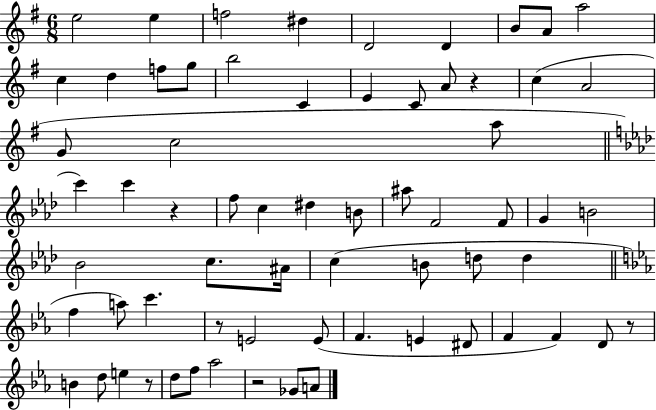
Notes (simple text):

E5/h E5/q F5/h D#5/q D4/h D4/q B4/e A4/e A5/h C5/q D5/q F5/e G5/e B5/h C4/q E4/q C4/e A4/e R/q C5/q A4/h G4/e C5/h A5/e C6/q C6/q R/q F5/e C5/q D#5/q B4/e A#5/e F4/h F4/e G4/q B4/h Bb4/h C5/e. A#4/s C5/q B4/e D5/e D5/q F5/q A5/e C6/q. R/e E4/h E4/e F4/q. E4/q D#4/e F4/q F4/q D4/e R/e B4/q D5/e E5/q R/e D5/e F5/e Ab5/h R/h Gb4/e A4/e